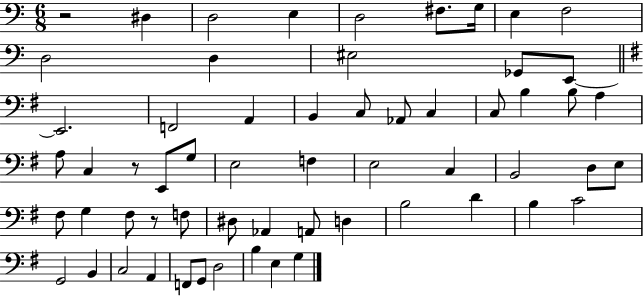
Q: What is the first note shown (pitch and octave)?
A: D#3